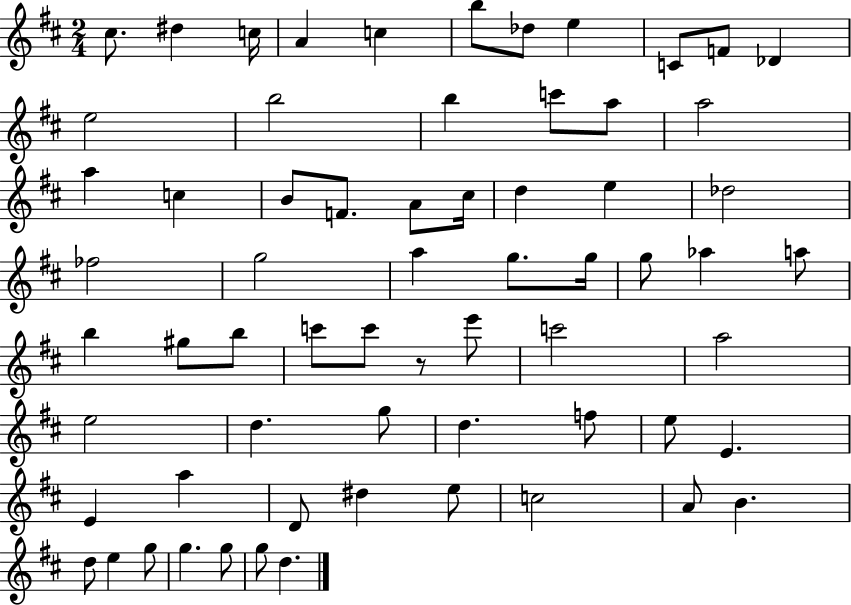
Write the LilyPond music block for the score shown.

{
  \clef treble
  \numericTimeSignature
  \time 2/4
  \key d \major
  cis''8. dis''4 c''16 | a'4 c''4 | b''8 des''8 e''4 | c'8 f'8 des'4 | \break e''2 | b''2 | b''4 c'''8 a''8 | a''2 | \break a''4 c''4 | b'8 f'8. a'8 cis''16 | d''4 e''4 | des''2 | \break fes''2 | g''2 | a''4 g''8. g''16 | g''8 aes''4 a''8 | \break b''4 gis''8 b''8 | c'''8 c'''8 r8 e'''8 | c'''2 | a''2 | \break e''2 | d''4. g''8 | d''4. f''8 | e''8 e'4. | \break e'4 a''4 | d'8 dis''4 e''8 | c''2 | a'8 b'4. | \break d''8 e''4 g''8 | g''4. g''8 | g''8 d''4. | \bar "|."
}